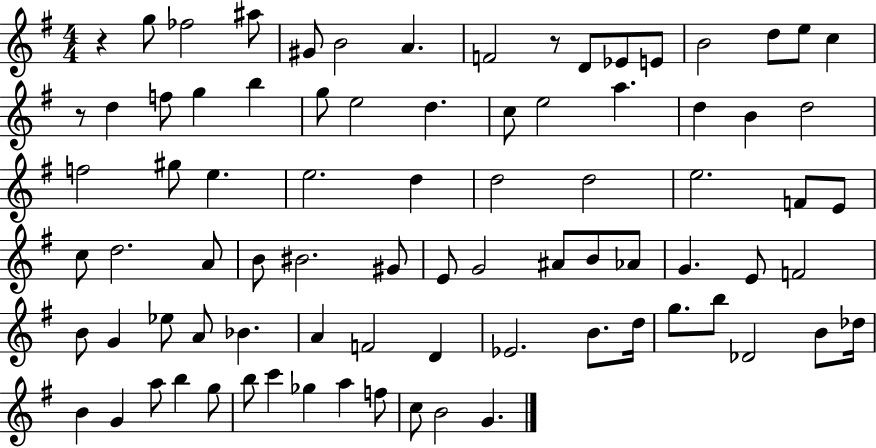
X:1
T:
M:4/4
L:1/8
K:G
z2 g _f4 ^a | ^G B4 A3 | =F4 z D _E =E | B4 d e c2 |
z d2 =f g2 b2 | g e4 d3 | c e4 a3 | d2 B2 d4 |
=f4 ^g e3 | e6 d2 | d4 d4 | e6 =F E |
c d6 A | B ^B6 ^G | E G4 ^A B _A | G3 E =F4 |
B G2 _e A _B3 | A2 =F4 D2 | _E6 B3/2 d/2 | g3/2 b _D4 B _d/2 |
B2 G2 a b2 g | b c'2 _g2 a2 =f | c B4 G3 |]